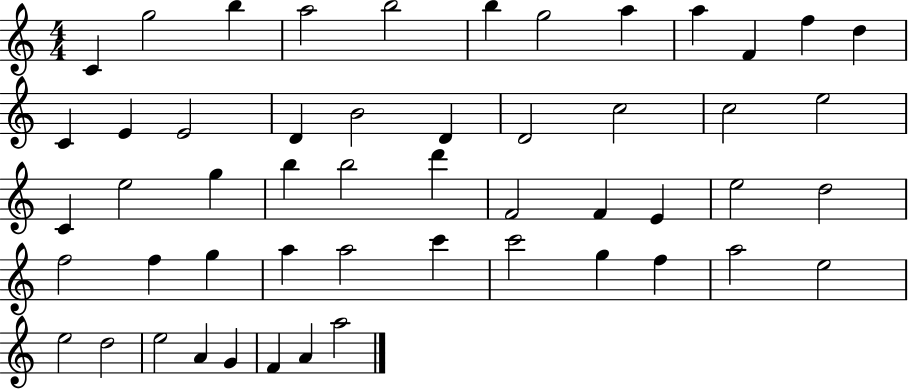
{
  \clef treble
  \numericTimeSignature
  \time 4/4
  \key c \major
  c'4 g''2 b''4 | a''2 b''2 | b''4 g''2 a''4 | a''4 f'4 f''4 d''4 | \break c'4 e'4 e'2 | d'4 b'2 d'4 | d'2 c''2 | c''2 e''2 | \break c'4 e''2 g''4 | b''4 b''2 d'''4 | f'2 f'4 e'4 | e''2 d''2 | \break f''2 f''4 g''4 | a''4 a''2 c'''4 | c'''2 g''4 f''4 | a''2 e''2 | \break e''2 d''2 | e''2 a'4 g'4 | f'4 a'4 a''2 | \bar "|."
}